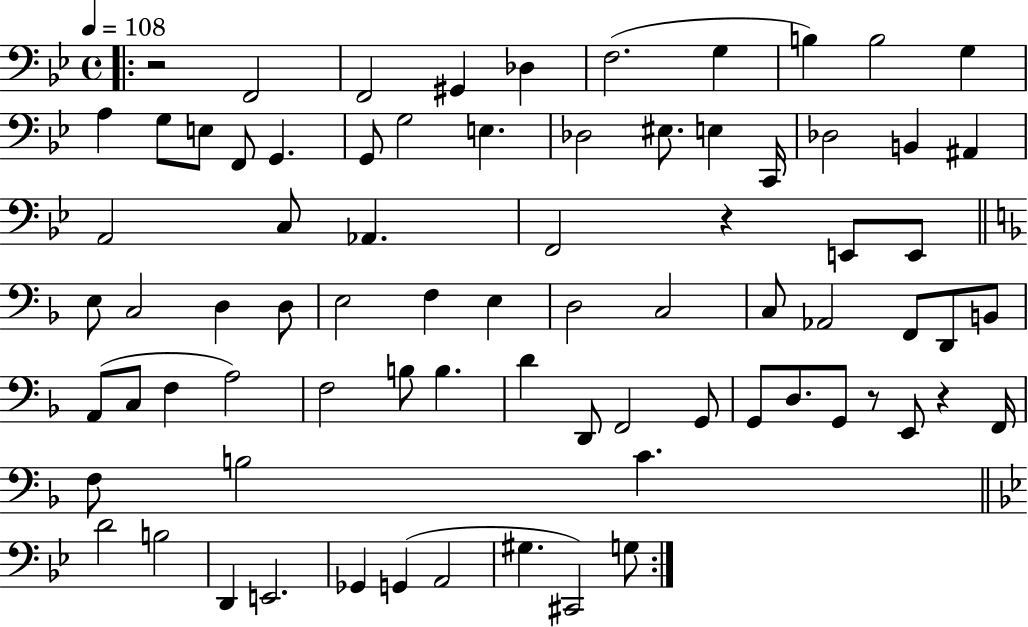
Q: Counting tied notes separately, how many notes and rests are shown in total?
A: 77